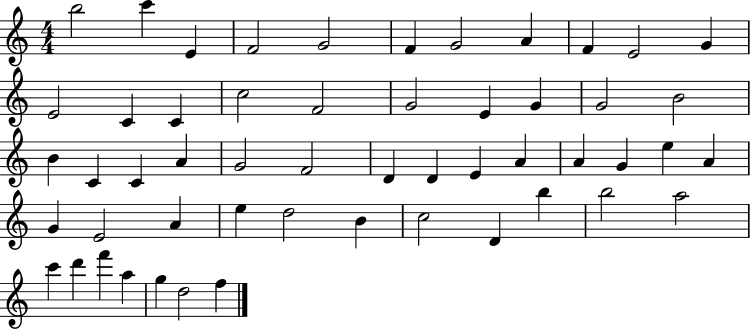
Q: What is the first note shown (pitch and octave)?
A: B5